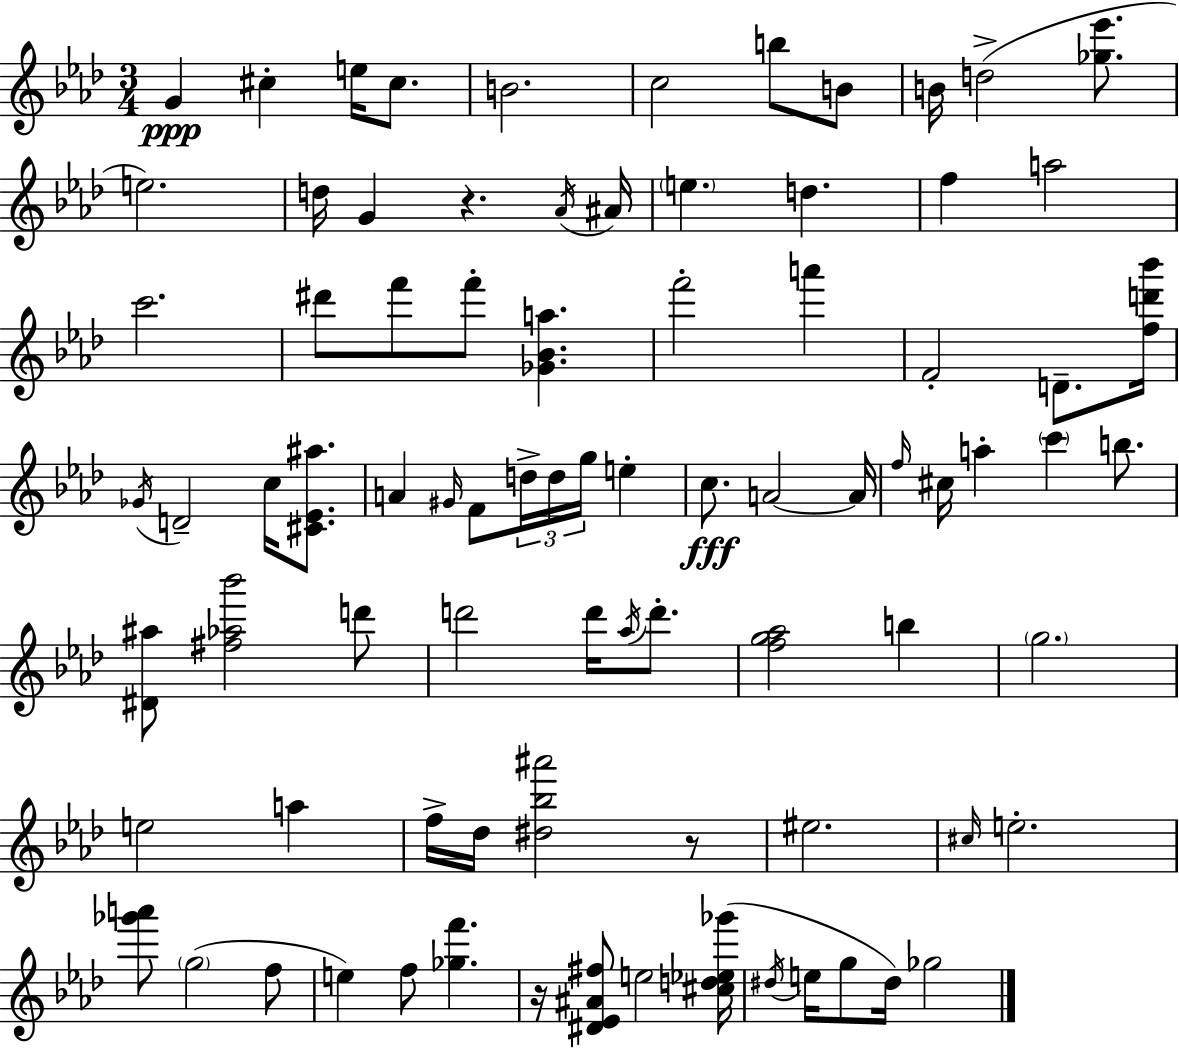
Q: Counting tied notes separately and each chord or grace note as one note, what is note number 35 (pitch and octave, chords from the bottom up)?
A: A4